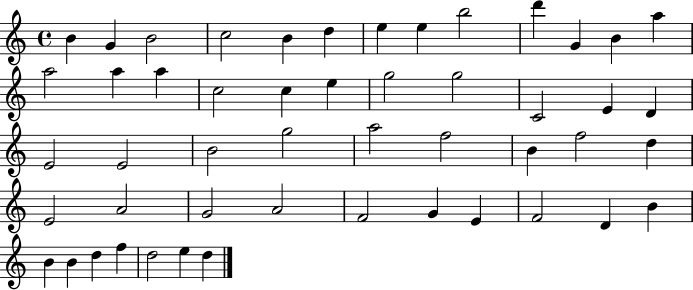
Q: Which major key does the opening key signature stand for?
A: C major